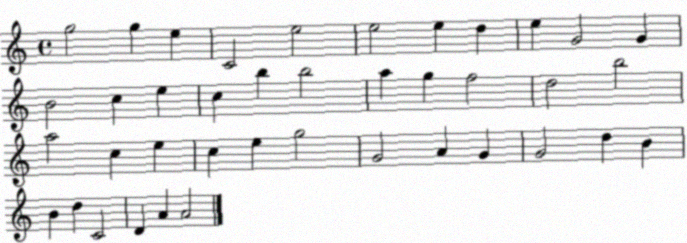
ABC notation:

X:1
T:
M:C
L:1/8
K:C
g4 g2 e2 | C4 e4 | e4 e2 d2 | e2 G4 G2 |
B4 c2 e2 | c2 b2 b4 | a2 g2 f4 | d4 b4 |
a4 c2 e2 | c2 e2 g4 | G4 A2 G2 | G4 d2 B2 |
B2 d2 C4 | D2 A2 A4 |]